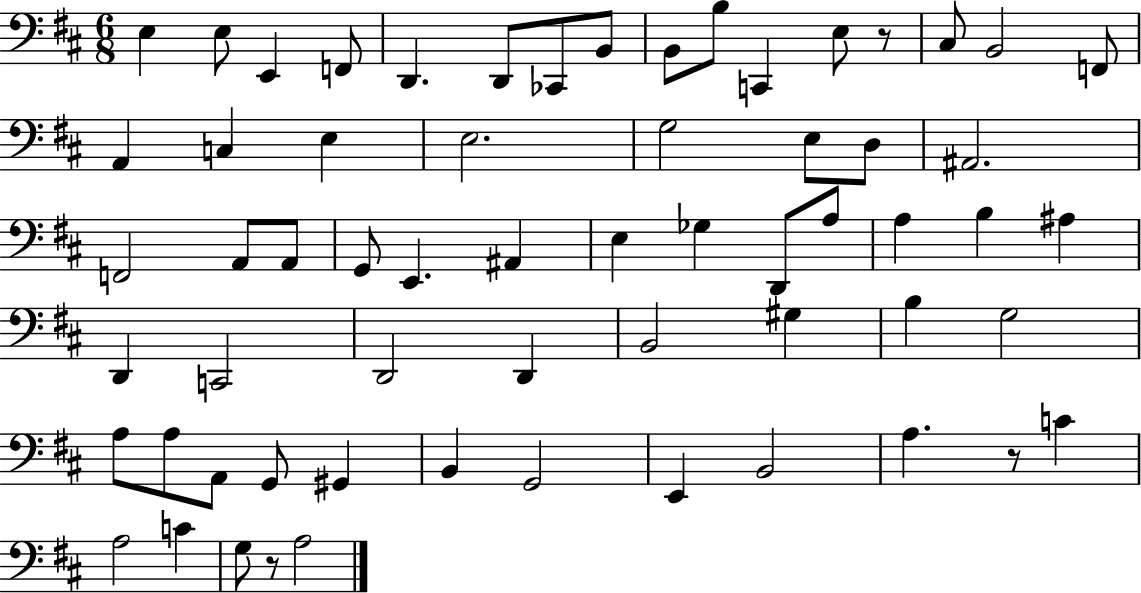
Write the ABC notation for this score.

X:1
T:
M:6/8
L:1/8
K:D clef=bass
E,2 E, E,,2 =F,, | D,,3 D,, _C,, B,, | B,, B, =C,,2 E, z | C, B,,4 =F,, |
A,,2 =C,2 E,2 | E,6 | G,4 E, D, | ^A,,6 |
=F,,4 A,, A,, | G,, E,,3 ^A,,2 | E,2 _G,2 D,, A, | A,2 B,2 ^A,2 |
D,,2 =C,,4 | D,,4 D,,2 | B,,4 ^G,2 | B,2 G,4 |
A, A, A,, G,, ^G,,2 | B,,2 G,,4 | E,,2 B,,4 | A,3 z =C2 |
A,4 =C2 | G, z A,4 |]